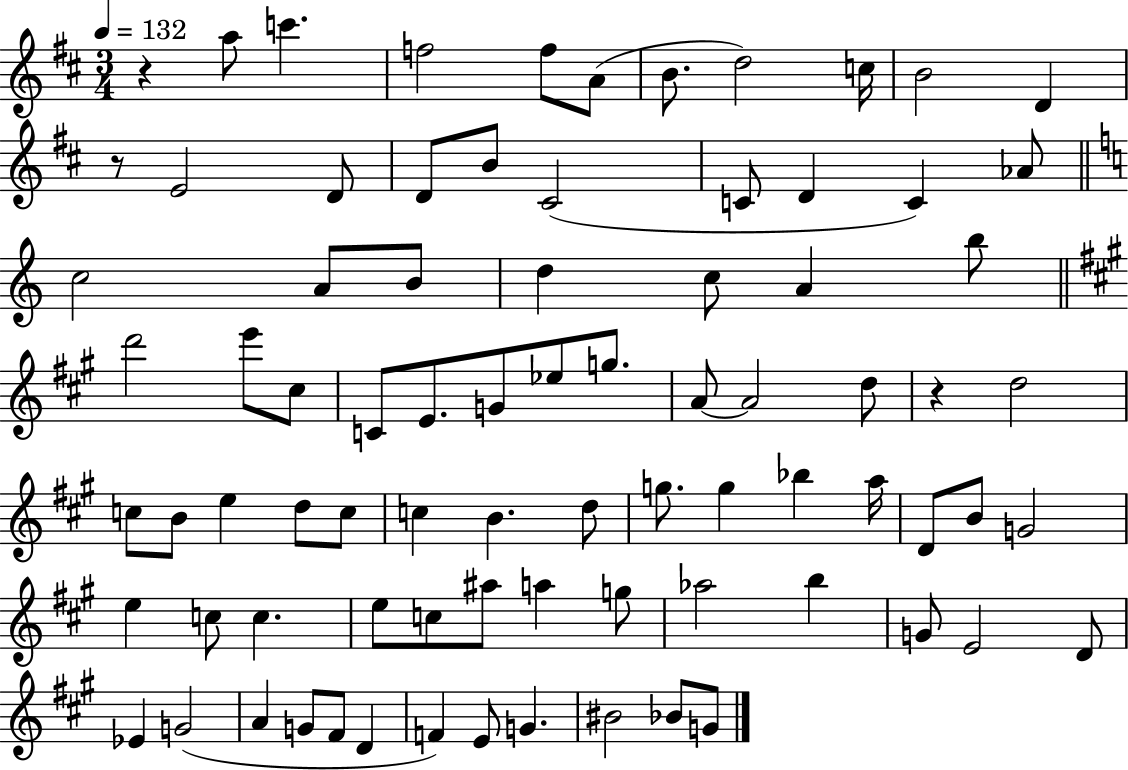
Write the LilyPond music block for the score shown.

{
  \clef treble
  \numericTimeSignature
  \time 3/4
  \key d \major
  \tempo 4 = 132
  r4 a''8 c'''4. | f''2 f''8 a'8( | b'8. d''2) c''16 | b'2 d'4 | \break r8 e'2 d'8 | d'8 b'8 cis'2( | c'8 d'4 c'4) aes'8 | \bar "||" \break \key a \minor c''2 a'8 b'8 | d''4 c''8 a'4 b''8 | \bar "||" \break \key a \major d'''2 e'''8 cis''8 | c'8 e'8. g'8 ees''8 g''8. | a'8~ a'2 d''8 | r4 d''2 | \break c''8 b'8 e''4 d''8 c''8 | c''4 b'4. d''8 | g''8. g''4 bes''4 a''16 | d'8 b'8 g'2 | \break e''4 c''8 c''4. | e''8 c''8 ais''8 a''4 g''8 | aes''2 b''4 | g'8 e'2 d'8 | \break ees'4 g'2( | a'4 g'8 fis'8 d'4 | f'4) e'8 g'4. | bis'2 bes'8 g'8 | \break \bar "|."
}